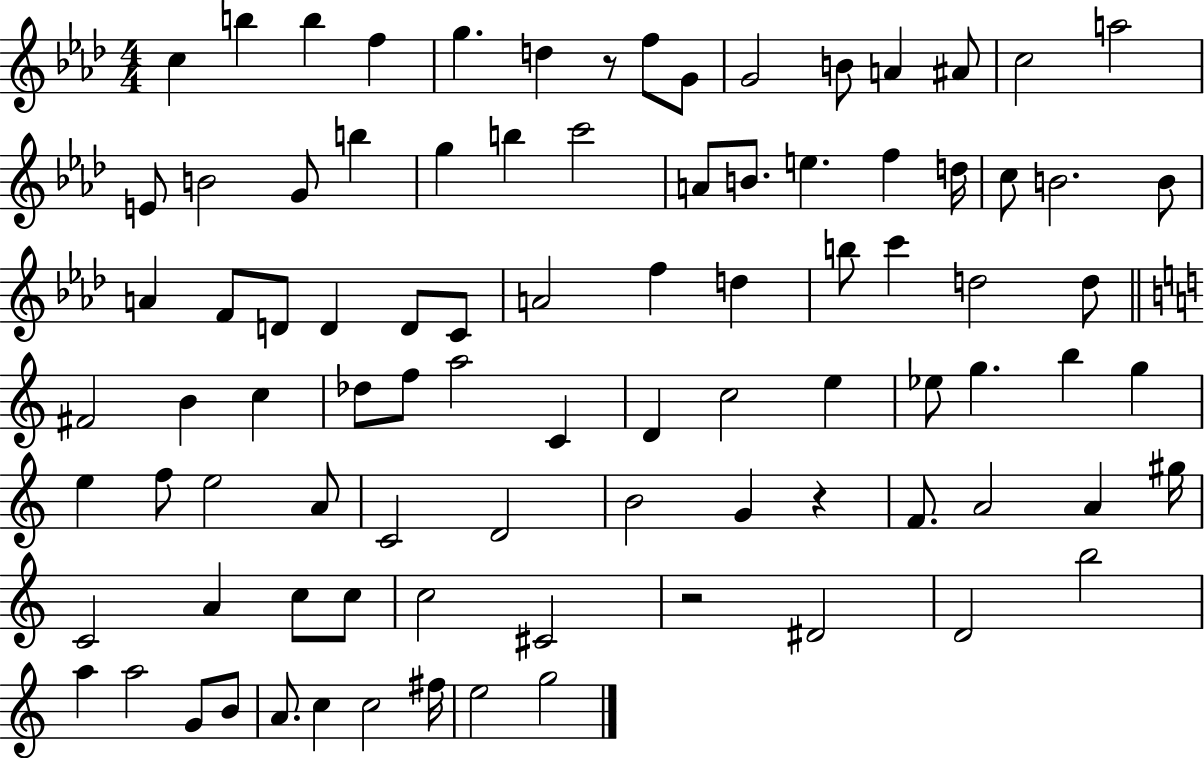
C5/q B5/q B5/q F5/q G5/q. D5/q R/e F5/e G4/e G4/h B4/e A4/q A#4/e C5/h A5/h E4/e B4/h G4/e B5/q G5/q B5/q C6/h A4/e B4/e. E5/q. F5/q D5/s C5/e B4/h. B4/e A4/q F4/e D4/e D4/q D4/e C4/e A4/h F5/q D5/q B5/e C6/q D5/h D5/e F#4/h B4/q C5/q Db5/e F5/e A5/h C4/q D4/q C5/h E5/q Eb5/e G5/q. B5/q G5/q E5/q F5/e E5/h A4/e C4/h D4/h B4/h G4/q R/q F4/e. A4/h A4/q G#5/s C4/h A4/q C5/e C5/e C5/h C#4/h R/h D#4/h D4/h B5/h A5/q A5/h G4/e B4/e A4/e. C5/q C5/h F#5/s E5/h G5/h